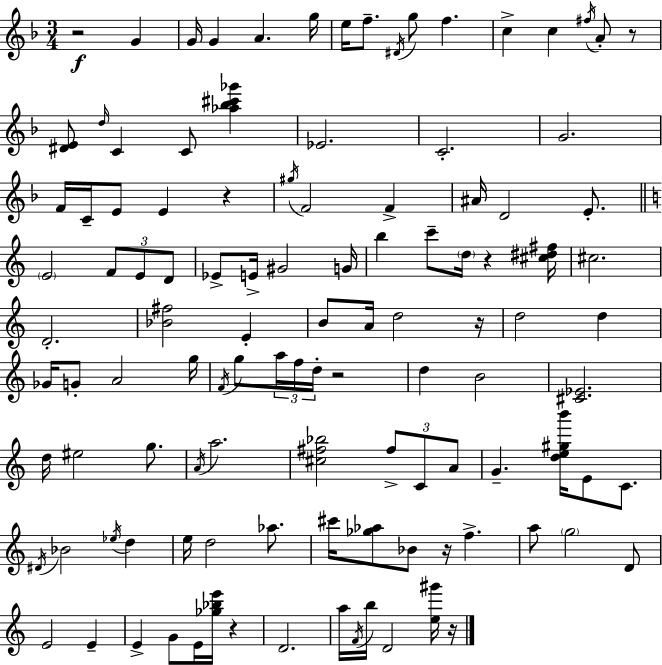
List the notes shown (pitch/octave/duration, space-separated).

R/h G4/q G4/s G4/q A4/q. G5/s E5/s F5/e. {D#4/s} G5/e F5/q. C5/q C5/q {F#5/s} A4/e R/e [D#4,E4]/e {D5/s} C4/q C4/e [Ab5,Bb5,C#6,Gb6]/q Eb4/h. C4/h. G4/h. F4/s C4/s E4/e E4/q R/q {G#5/s} F4/h F4/q A#4/s D4/h E4/e. E4/h 3(F4/e E4/e D4/e) Eb4/e E4/s G#4/h G4/s B5/q C6/e D5/s R/q [C#5,D#5,F#5]/s C#5/h. D4/h. [Bb4,F#5]/h E4/q B4/e A4/s D5/h R/s D5/h D5/q Gb4/s G4/e A4/h G5/s {F4/s} G5/e 3(A5/s F5/s D5/s) R/h D5/q B4/h [C#4,Eb4]/h. D5/s E#5/h G5/e. {A4/s} A5/h. [C#5,F#5,Bb5]/h 3(F#5/e C4/e A4/e) G4/q. [D5,E5,G#5,B6]/s E4/e C4/e. {D#4/s} Bb4/h {Eb5/s} D5/q E5/s D5/h Ab5/e. C#6/s [Gb5,Ab5]/e Bb4/e R/s F5/q. A5/e G5/h D4/e E4/h E4/q E4/q G4/e E4/s [Gb5,Bb5,E6]/s R/q D4/h. A5/s {F4/s} B5/s D4/h [E5,G#6]/s R/s